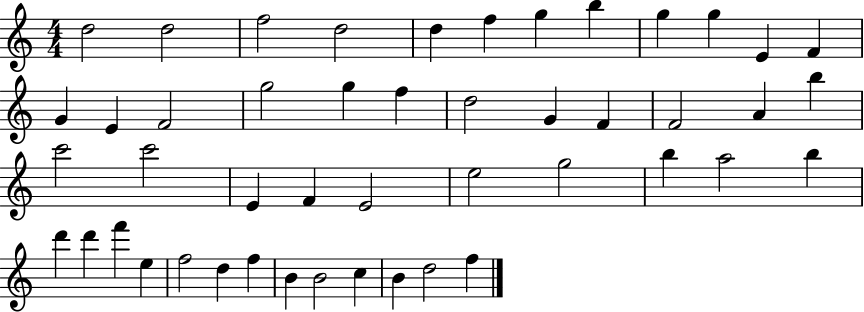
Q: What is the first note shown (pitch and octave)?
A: D5